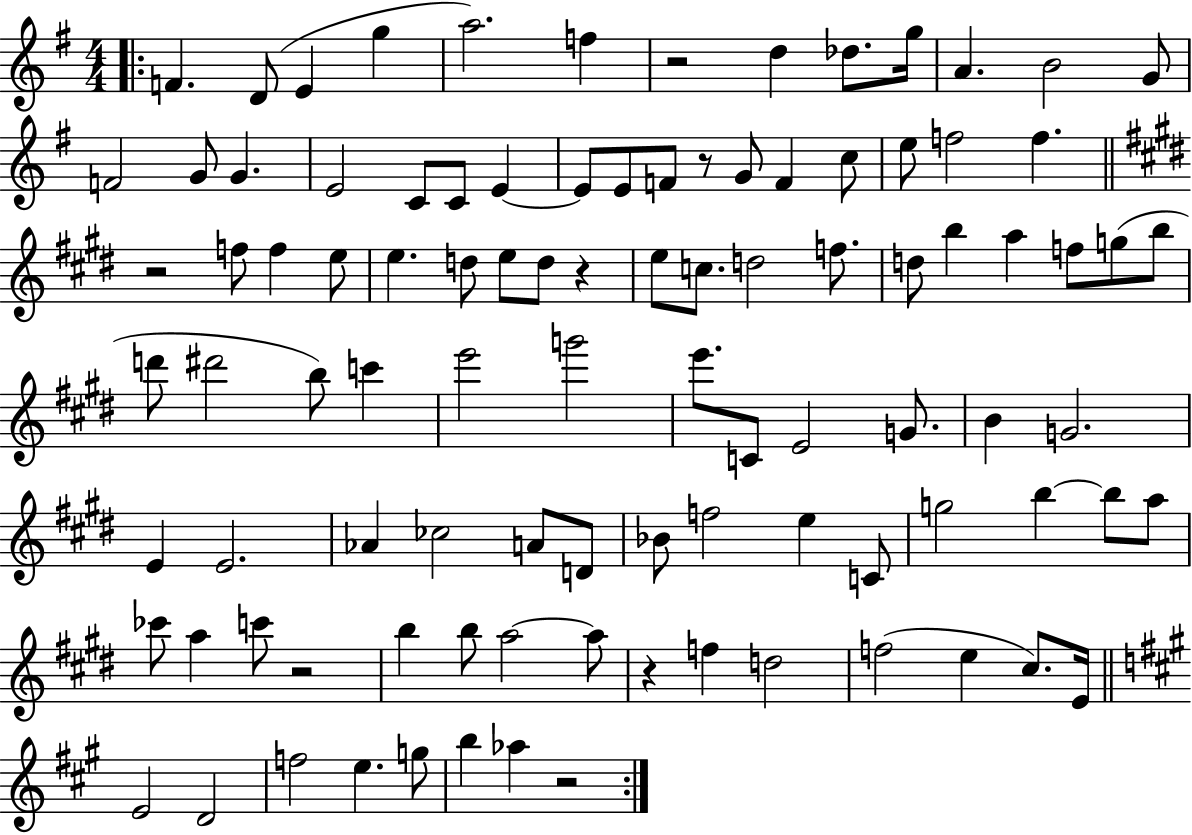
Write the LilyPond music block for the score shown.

{
  \clef treble
  \numericTimeSignature
  \time 4/4
  \key g \major
  \repeat volta 2 { \bar ".|:" f'4. d'8( e'4 g''4 | a''2.) f''4 | r2 d''4 des''8. g''16 | a'4. b'2 g'8 | \break f'2 g'8 g'4. | e'2 c'8 c'8 e'4~ | e'8 e'8 f'8 r8 g'8 f'4 c''8 | e''8 f''2 f''4. | \break \bar "||" \break \key e \major r2 f''8 f''4 e''8 | e''4. d''8 e''8 d''8 r4 | e''8 c''8. d''2 f''8. | d''8 b''4 a''4 f''8 g''8( b''8 | \break d'''8 dis'''2 b''8) c'''4 | e'''2 g'''2 | e'''8. c'8 e'2 g'8. | b'4 g'2. | \break e'4 e'2. | aes'4 ces''2 a'8 d'8 | bes'8 f''2 e''4 c'8 | g''2 b''4~ b''8 a''8 | \break ces'''8 a''4 c'''8 r2 | b''4 b''8 a''2~ a''8 | r4 f''4 d''2 | f''2( e''4 cis''8.) e'16 | \break \bar "||" \break \key a \major e'2 d'2 | f''2 e''4. g''8 | b''4 aes''4 r2 | }
}